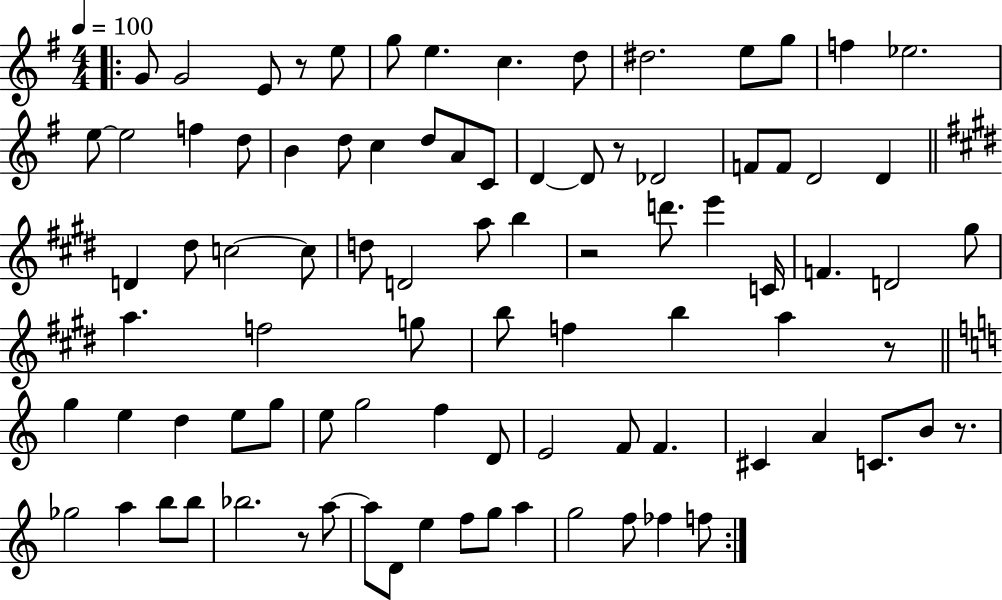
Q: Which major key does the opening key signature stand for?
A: G major